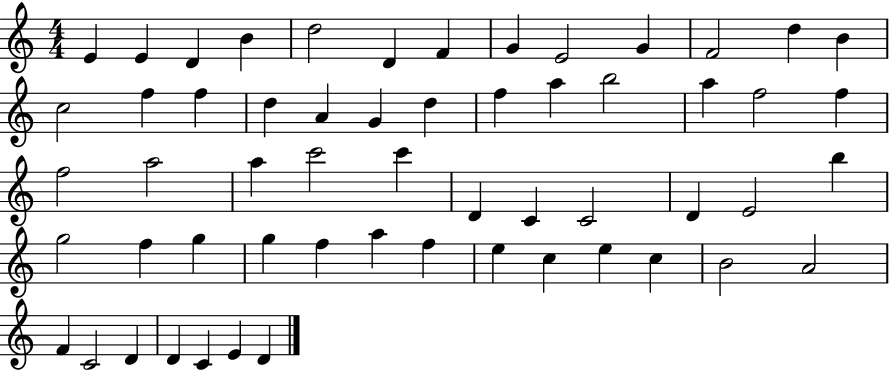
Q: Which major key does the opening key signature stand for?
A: C major